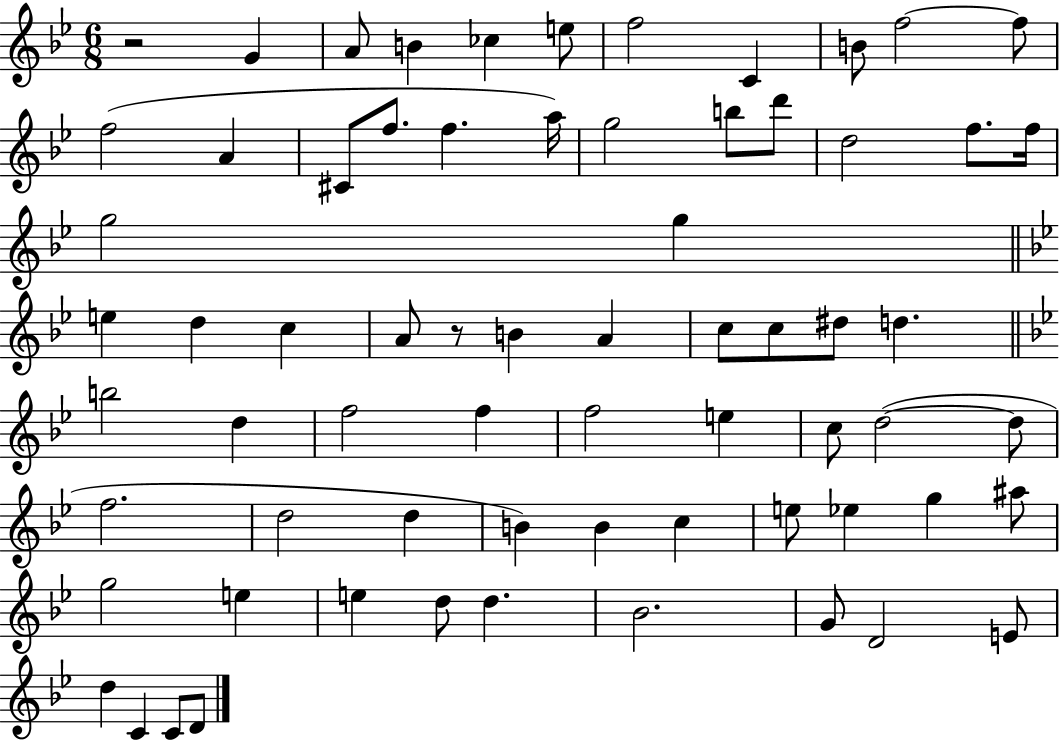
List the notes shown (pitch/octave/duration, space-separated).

R/h G4/q A4/e B4/q Cb5/q E5/e F5/h C4/q B4/e F5/h F5/e F5/h A4/q C#4/e F5/e. F5/q. A5/s G5/h B5/e D6/e D5/h F5/e. F5/s G5/h G5/q E5/q D5/q C5/q A4/e R/e B4/q A4/q C5/e C5/e D#5/e D5/q. B5/h D5/q F5/h F5/q F5/h E5/q C5/e D5/h D5/e F5/h. D5/h D5/q B4/q B4/q C5/q E5/e Eb5/q G5/q A#5/e G5/h E5/q E5/q D5/e D5/q. Bb4/h. G4/e D4/h E4/e D5/q C4/q C4/e D4/e